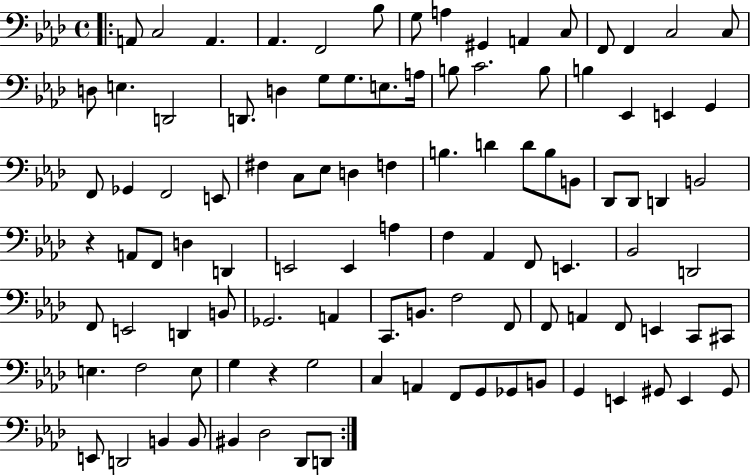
X:1
T:
M:C
L:1/8
K:Ab clef=bass
|: =A,, C,4 =A,,3 | A,,3 F,,4 B, | G, =A,2 ^G,,2 =A,,2 C, | F,, F,,2 C,4 C, |
=D, =E,3 =D,,4 | =D,,3/2 =D,2 G, G,3/2 =E,3/2 =A,/2 | =B, C6 =B, | =B,2 E,,2 =E,,2 G,,2 |
F,, _G,,2 F,,4 =E,, | ^F,2 C, E, =D,2 =F,2 | =B,3 =D2 =D =B, =B,, | D,, D,, =D,,2 =B,,4 |
z2 =A,, F,, =D,2 =D,,2 | =E,,4 =E,,2 =A,2 | F,2 A,,2 F,, =E,,3 | B,,4 =D,,4 |
F,, =E,,4 =D,,2 =B,, | _G,,6 =A,,2 | C,,3/2 =B,,3/2 F,4 F,, | F,, =A,,2 F,, =E,,2 C,, ^C,, |
=E,3 F,4 =E, | G,2 z2 G,4 | C,2 =A,,2 F,, G,, _G,, =B,, | G,,2 =E,,2 ^G,, =E,,2 ^G,, |
=E,, =D,,4 =B,,2 =B,, | ^B,,2 D,4 D,, =D,, :|